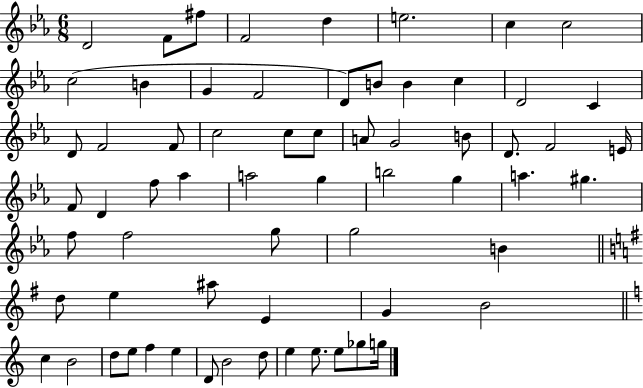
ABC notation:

X:1
T:
M:6/8
L:1/8
K:Eb
D4 F ^f | F4 d2 | =e6 | c2 c4 |
(c4 =B2 | G2 F4 | D) =B =B2 c2 | D4 C2 |
D F4 F | c4 c c | =A G4 =B | D3/2 F4 =E/2 |
F D2 f a2 | =a4 g2 | =b4 g2 | =a3 ^g3 |
f f4 g | g4 =B2 ||
K:G
d e2 ^a E2 | G2 B4 ||
K:C
c2 B4 | d e f2 e2 | D B4 d | e2 e3/2 e _g =g/2 |]